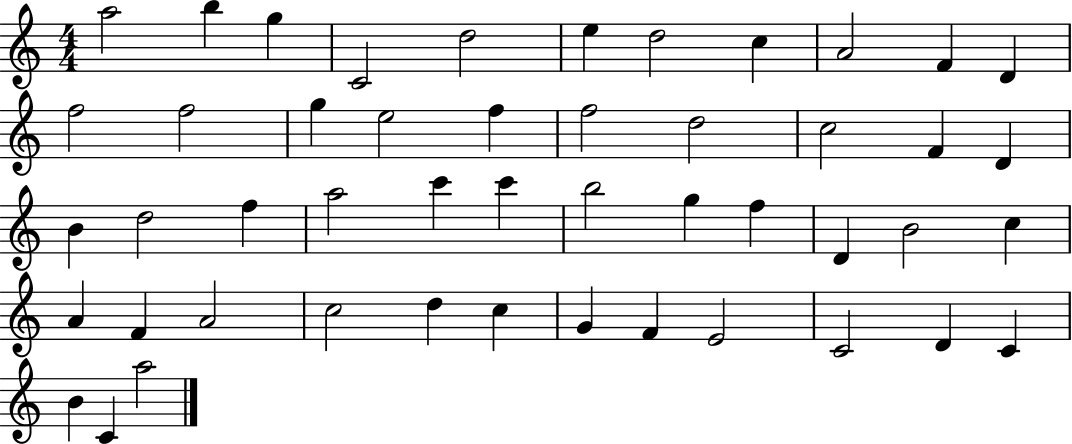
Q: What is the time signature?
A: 4/4